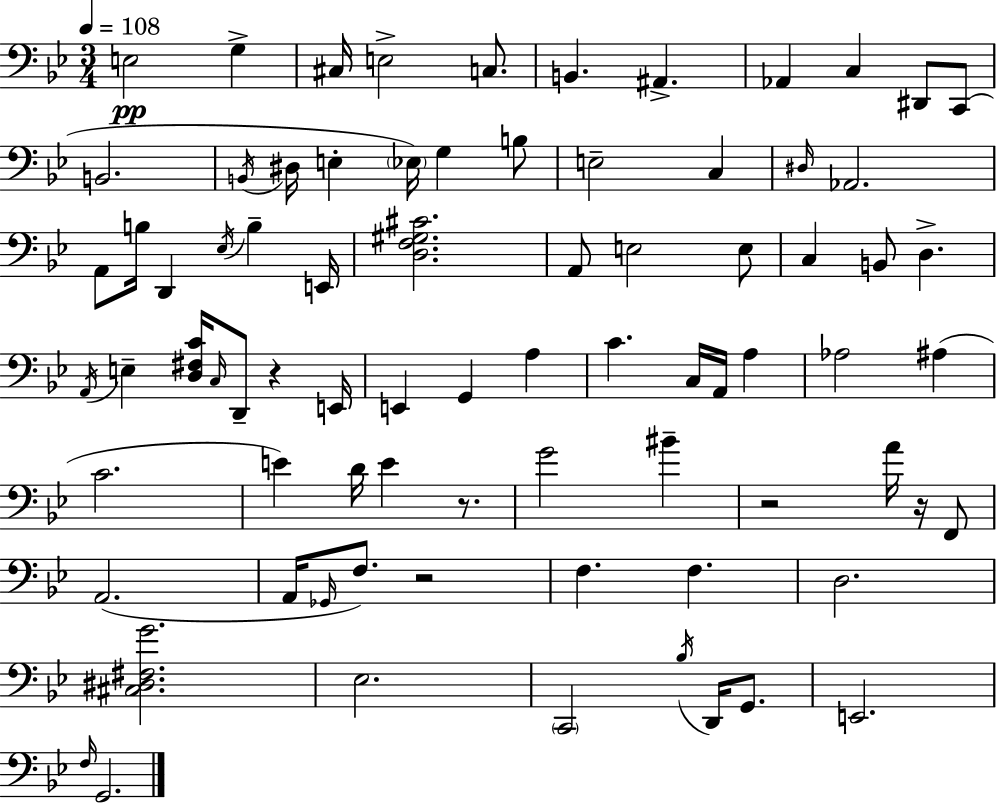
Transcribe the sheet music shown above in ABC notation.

X:1
T:
M:3/4
L:1/8
Q:1/4=108
K:Gm clef=bass
!pp!=E,4 !accent!G,2 | ^C,/2 !accent!=E,4 =C,3/2 | =B,,3 !accent!^A,,3 | _A,,2 C,2 ^D,, (C,, |
=B,,6 | {/=B,,/2} ^D,/2 .=E,2 _E,/2) G,2 =B, | !tenuto!=E,4 C,2 | {^D,/2} _A,,6 |
A,, =B,/2 D,,2 {/E,/2} !tenuto!=B,2 =E,,/2 | [D,F,^G,^C]6 | A,, =E,4 =E, | C,2 =B,, !accent!D,3 |
{/A,,/2} !tenuto!=E,2 [D,^F,C]/2 {C,/2} !tenuto!D,, z2 =E,,/2 | =E,,2 G,,2 A,2 | C3 C,/2 A,,/2 A,2 | _A,4 (^A,2 |
C6 | =E2) D/2 =E2 z3/2 | G4 !tenuto!^B2 | z4 A/2 z/2 F,, |
(A,,6 | A,,/2 {_G,,/2} F,3/2) z4 | F,3 F,3 | D,6 |
[^C,^D,^F,G]6 | E,6 | C,,4 {/B,/2} D,,/2 G,,3/2 | =E,,6 |
{F,/2} G,,6 |]